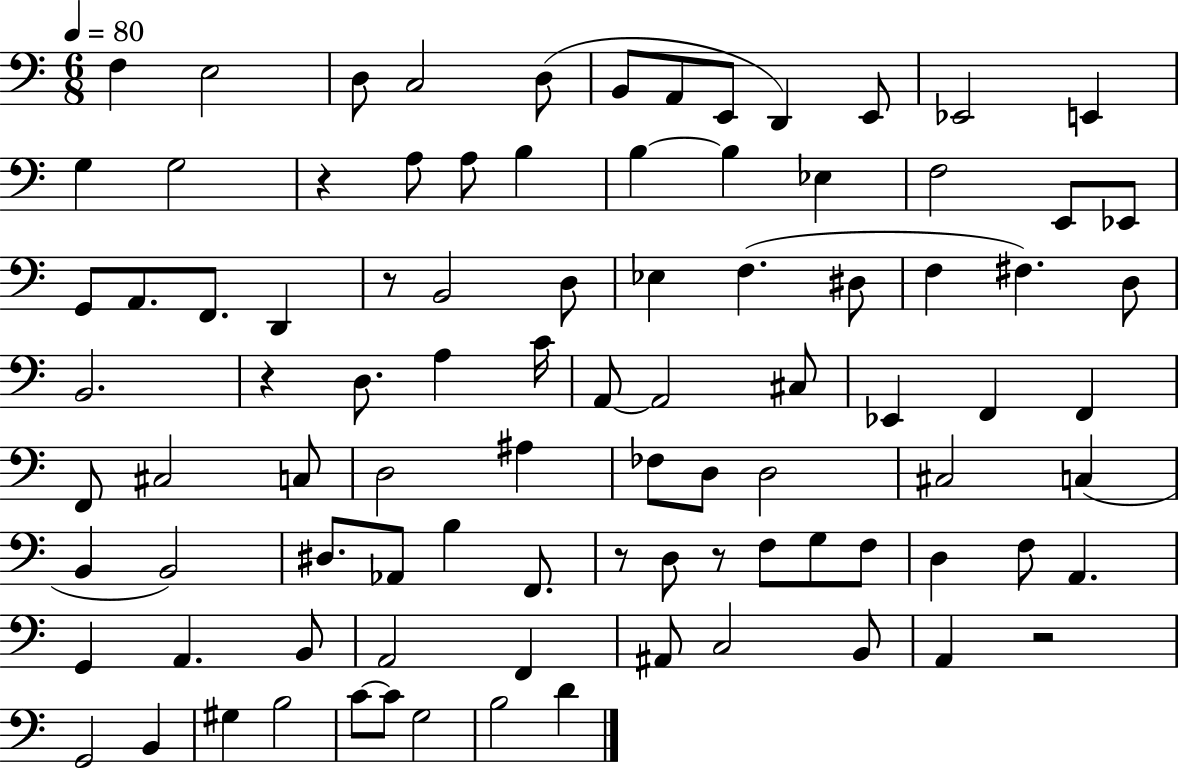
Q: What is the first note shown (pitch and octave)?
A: F3